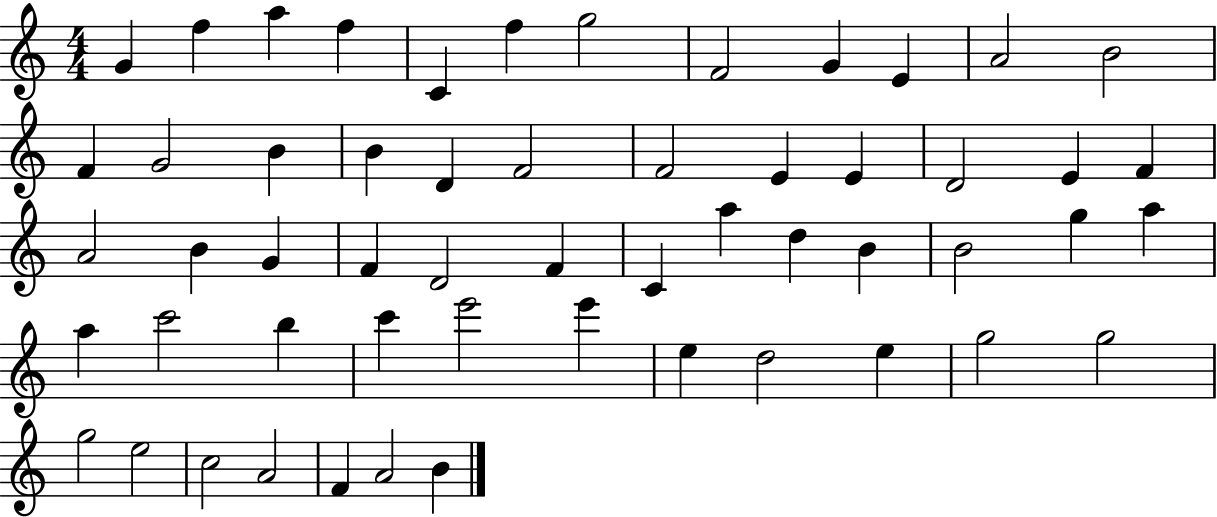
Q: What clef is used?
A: treble